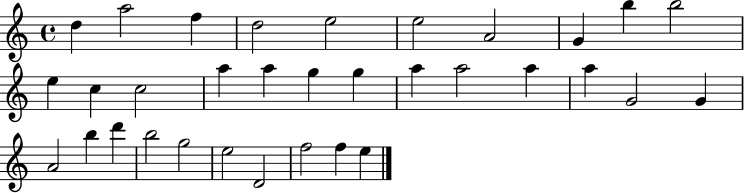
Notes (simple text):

D5/q A5/h F5/q D5/h E5/h E5/h A4/h G4/q B5/q B5/h E5/q C5/q C5/h A5/q A5/q G5/q G5/q A5/q A5/h A5/q A5/q G4/h G4/q A4/h B5/q D6/q B5/h G5/h E5/h D4/h F5/h F5/q E5/q